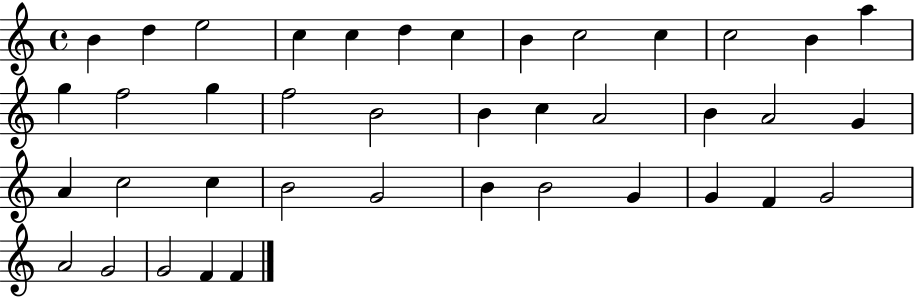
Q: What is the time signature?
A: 4/4